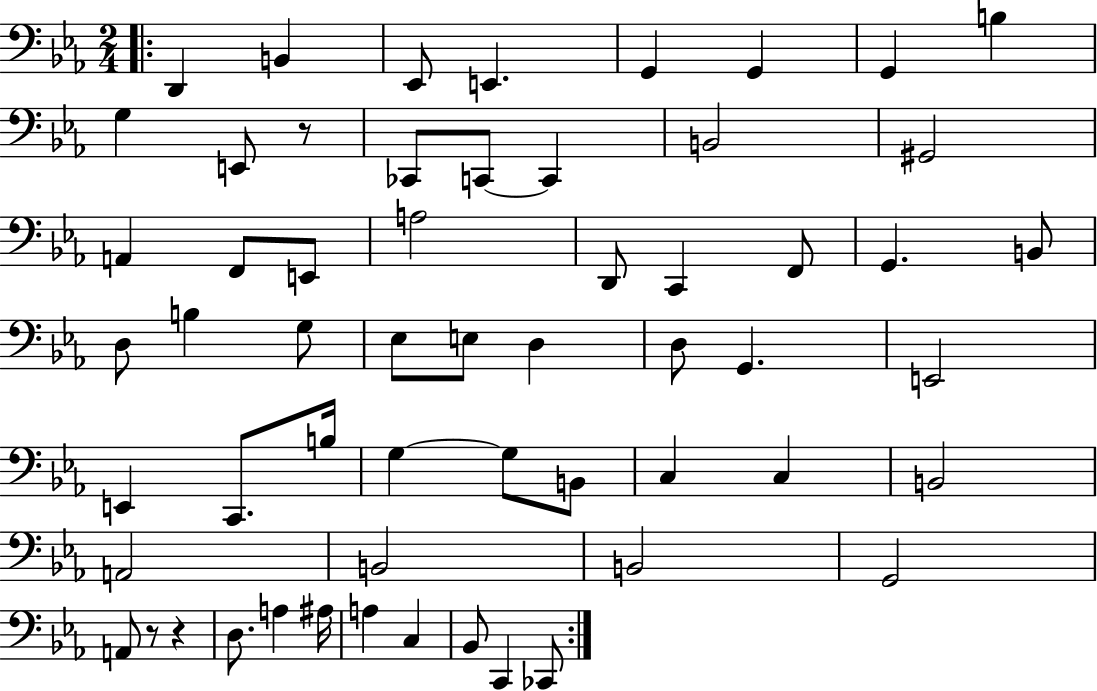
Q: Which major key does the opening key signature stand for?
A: Eb major